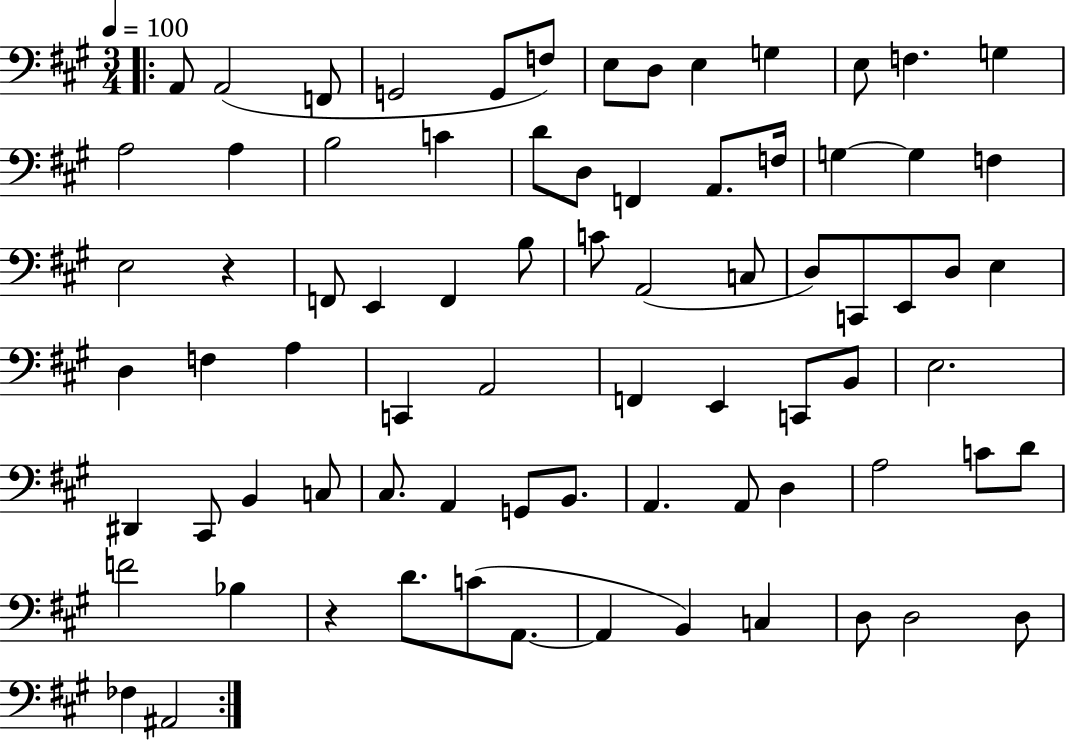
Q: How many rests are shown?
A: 2